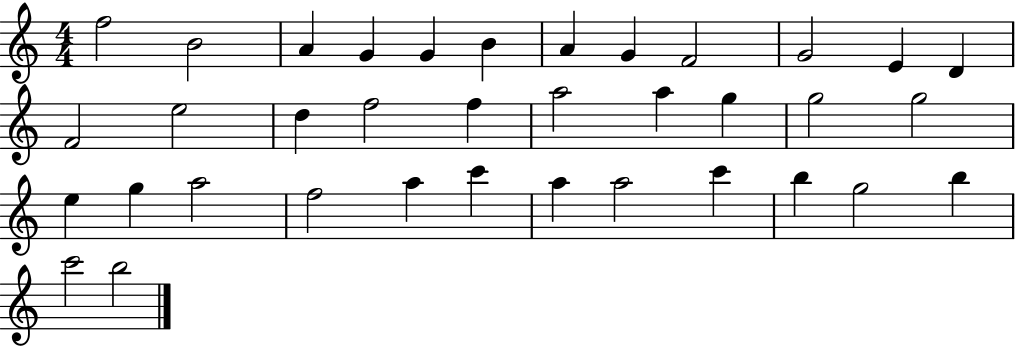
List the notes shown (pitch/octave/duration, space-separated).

F5/h B4/h A4/q G4/q G4/q B4/q A4/q G4/q F4/h G4/h E4/q D4/q F4/h E5/h D5/q F5/h F5/q A5/h A5/q G5/q G5/h G5/h E5/q G5/q A5/h F5/h A5/q C6/q A5/q A5/h C6/q B5/q G5/h B5/q C6/h B5/h